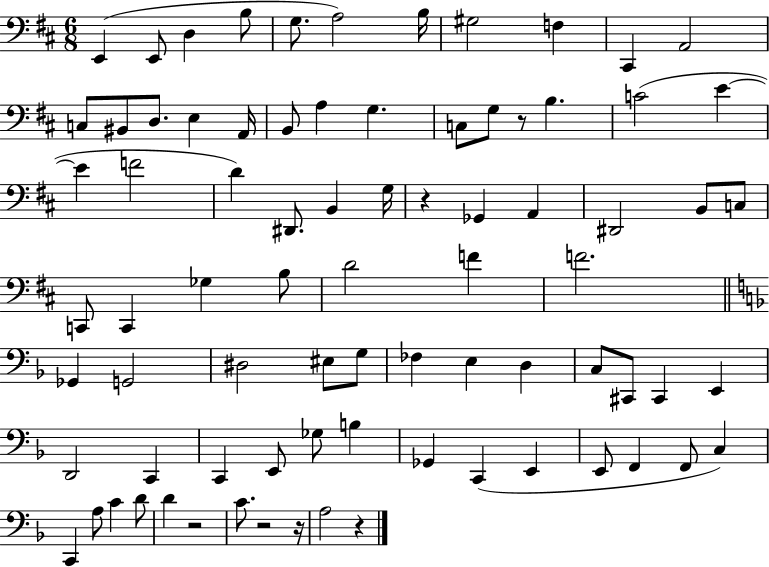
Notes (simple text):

E2/q E2/e D3/q B3/e G3/e. A3/h B3/s G#3/h F3/q C#2/q A2/h C3/e B#2/e D3/e. E3/q A2/s B2/e A3/q G3/q. C3/e G3/e R/e B3/q. C4/h E4/q E4/q F4/h D4/q D#2/e. B2/q G3/s R/q Gb2/q A2/q D#2/h B2/e C3/e C2/e C2/q Gb3/q B3/e D4/h F4/q F4/h. Gb2/q G2/h D#3/h E#3/e G3/e Fb3/q E3/q D3/q C3/e C#2/e C#2/q E2/q D2/h C2/q C2/q E2/e Gb3/e B3/q Gb2/q C2/q E2/q E2/e F2/q F2/e C3/q C2/q A3/e C4/q D4/e D4/q R/h C4/e. R/h R/s A3/h R/q